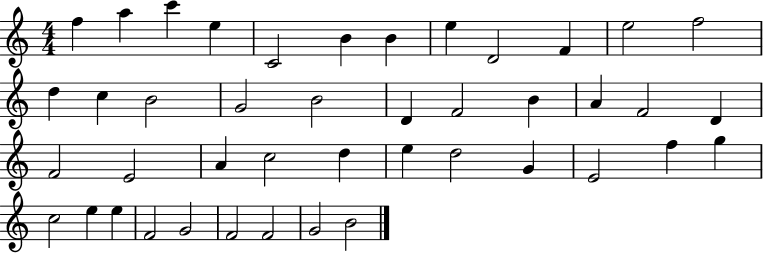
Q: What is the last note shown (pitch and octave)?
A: B4